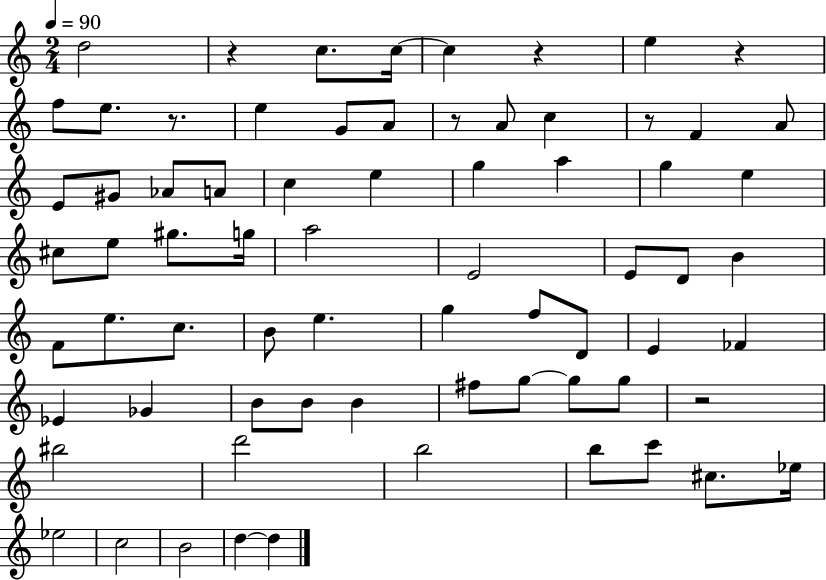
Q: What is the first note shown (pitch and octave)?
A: D5